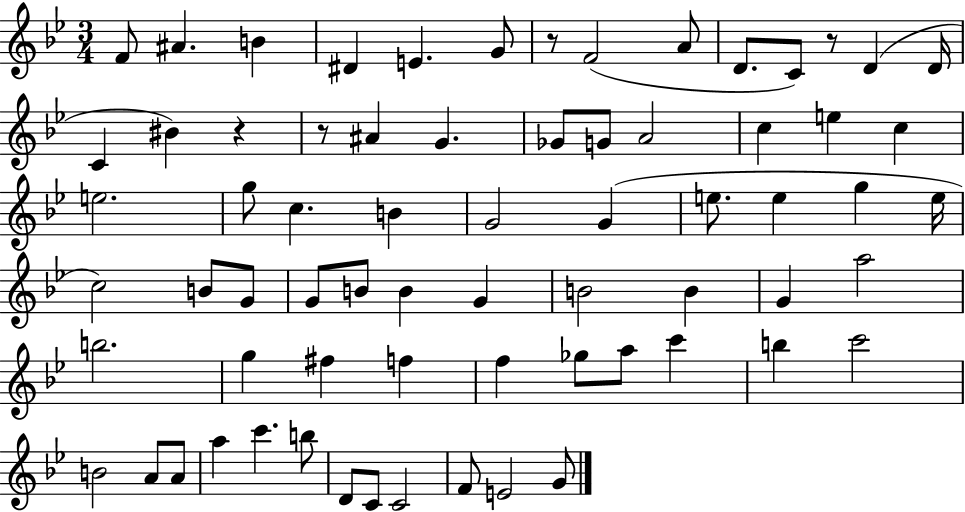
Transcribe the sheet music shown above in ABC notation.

X:1
T:
M:3/4
L:1/8
K:Bb
F ^A3 =B2 | ^D2 =E3 G | z (F4 A | D3/2 C) z (D2 D/2 |
C2 ^B2) z2 | z ^A2 G3 | _G =G A4 | c2 =e2 c2 |
=e6 | g c3 =B2 | G4 (G2 | =e3/2 =e2 g2 =e/2 |
c4) =B G | G =B =B2 G2 | =B4 =B2 | G2 a4 |
=b6 | g2 ^f2 =f2 | f2 _g a c'2 | =b2 c'4 |
=B4 A A | a2 c'3 =b | D C C4 | F =E4 G |]